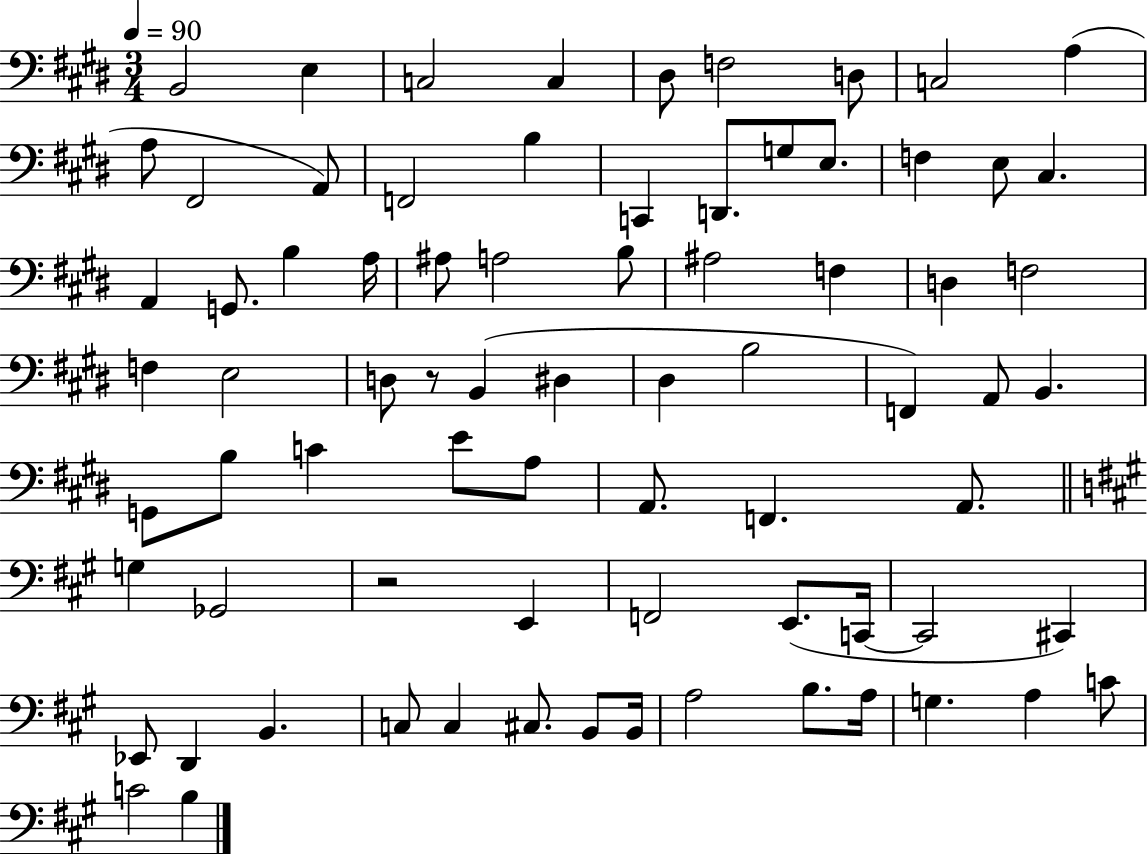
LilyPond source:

{
  \clef bass
  \numericTimeSignature
  \time 3/4
  \key e \major
  \tempo 4 = 90
  b,2 e4 | c2 c4 | dis8 f2 d8 | c2 a4( | \break a8 fis,2 a,8) | f,2 b4 | c,4 d,8. g8 e8. | f4 e8 cis4. | \break a,4 g,8. b4 a16 | ais8 a2 b8 | ais2 f4 | d4 f2 | \break f4 e2 | d8 r8 b,4( dis4 | dis4 b2 | f,4) a,8 b,4. | \break g,8 b8 c'4 e'8 a8 | a,8. f,4. a,8. | \bar "||" \break \key a \major g4 ges,2 | r2 e,4 | f,2 e,8.( c,16~ | c,2 cis,4) | \break ees,8 d,4 b,4. | c8 c4 cis8. b,8 b,16 | a2 b8. a16 | g4. a4 c'8 | \break c'2 b4 | \bar "|."
}